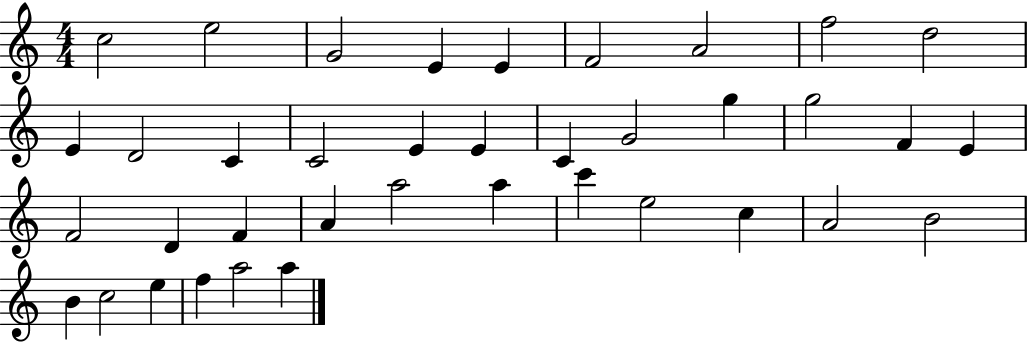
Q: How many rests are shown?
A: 0